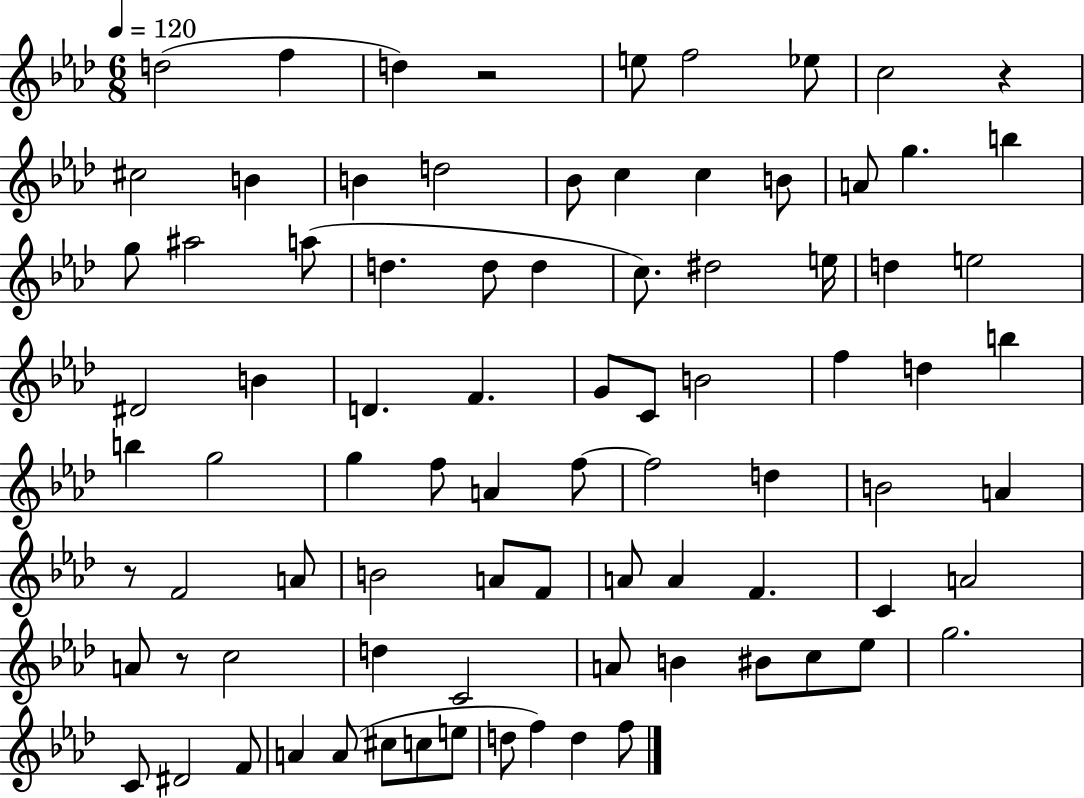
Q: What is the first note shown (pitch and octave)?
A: D5